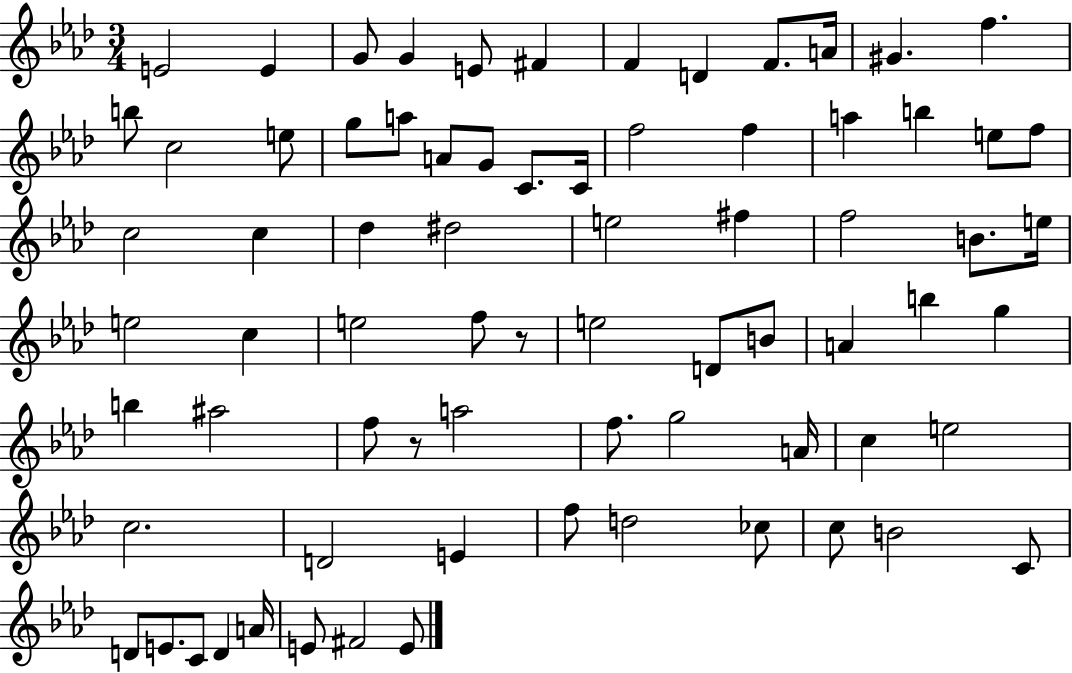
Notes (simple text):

E4/h E4/q G4/e G4/q E4/e F#4/q F4/q D4/q F4/e. A4/s G#4/q. F5/q. B5/e C5/h E5/e G5/e A5/e A4/e G4/e C4/e. C4/s F5/h F5/q A5/q B5/q E5/e F5/e C5/h C5/q Db5/q D#5/h E5/h F#5/q F5/h B4/e. E5/s E5/h C5/q E5/h F5/e R/e E5/h D4/e B4/e A4/q B5/q G5/q B5/q A#5/h F5/e R/e A5/h F5/e. G5/h A4/s C5/q E5/h C5/h. D4/h E4/q F5/e D5/h Cb5/e C5/e B4/h C4/e D4/e E4/e. C4/e D4/q A4/s E4/e F#4/h E4/e